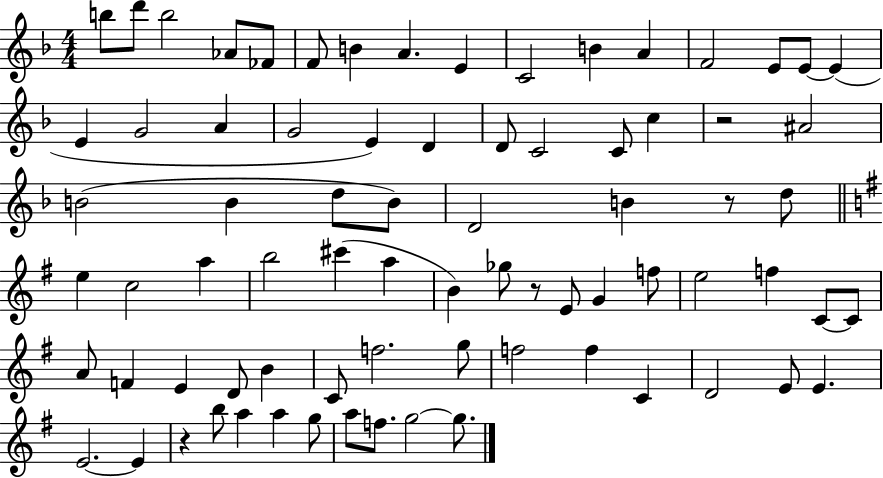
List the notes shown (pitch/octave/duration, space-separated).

B5/e D6/e B5/h Ab4/e Fb4/e F4/e B4/q A4/q. E4/q C4/h B4/q A4/q F4/h E4/e E4/e E4/q E4/q G4/h A4/q G4/h E4/q D4/q D4/e C4/h C4/e C5/q R/h A#4/h B4/h B4/q D5/e B4/e D4/h B4/q R/e D5/e E5/q C5/h A5/q B5/h C#6/q A5/q B4/q Gb5/e R/e E4/e G4/q F5/e E5/h F5/q C4/e C4/e A4/e F4/q E4/q D4/e B4/q C4/e F5/h. G5/e F5/h F5/q C4/q D4/h E4/e E4/q. E4/h. E4/q R/q B5/e A5/q A5/q G5/e A5/e F5/e. G5/h G5/e.